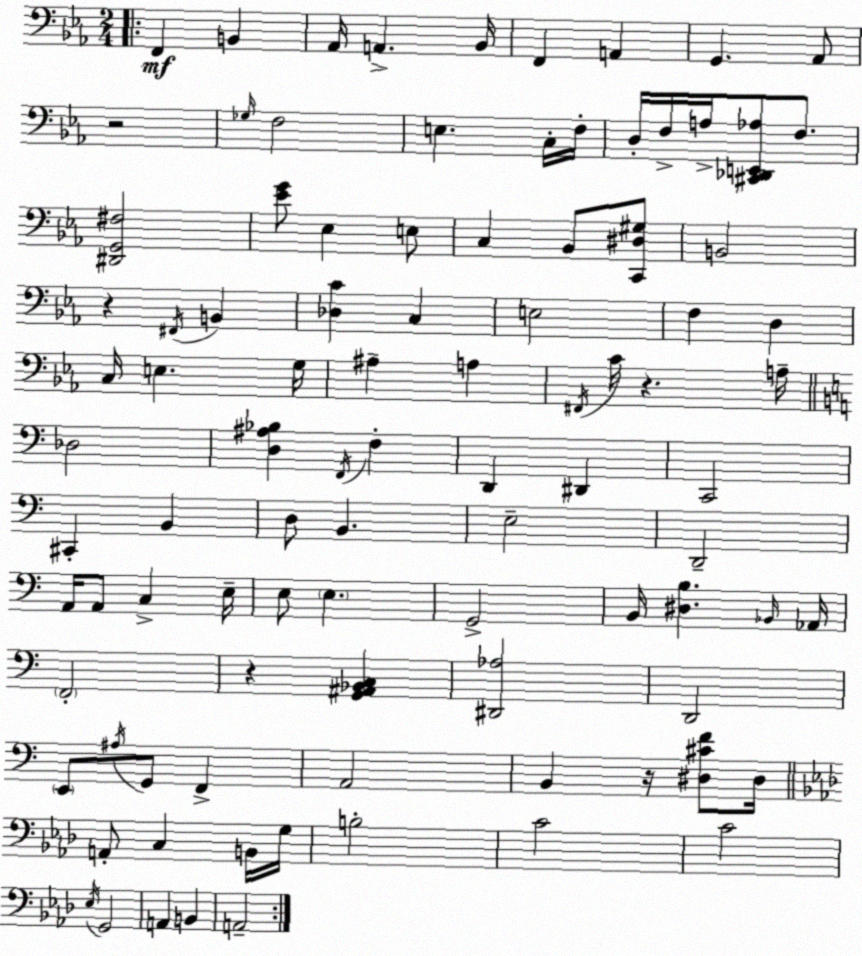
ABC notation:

X:1
T:
M:2/4
L:1/8
K:Eb clef=bass
|: !mf!F,,2 =B,,2 | A,,/2 !accent!=A,,3 B,,/2 | F,,2 =A,,2 | G,,3 A,, |
z4 | {_G,/2} F,4 | =E,3 .C,/2 .F,/2 | .D,/2 !accent!F,/2 !accent!=A,/2 [^C,,_D,,=E,,_A,] F,3/2 |
[^D,,G,,^F,]4 | [EG] E,2 =E, | C,2 B,, [C,,^D,^G,] | =B,,4 |
z2 {/^F,,/2} =B,,2 | [_D,C]2 C,2 | =E,4 | F,2 D,2 |
C,/2 =E,3 G,/2 | !tenuto!^A,2 =A,2 | {/^F,,/2} C/2 z3 !tenuto!=A,/2 ||
K:Am clef=bass
_D,4 | [D,^A,_B,]2 {/F,,/2} .F,2 | D,,2 ^D,,2 | C,,4 |
.^C,,2 B,,2 | D, B,,3 | !tenuto!E,4 | !tenuto!D,,4 |
A,,/2 A,, !accent!C,2 !tenuto!E,/2 | E, E,3 | !accent!G,,4 | B,,/2 [^D,B,]3 {_B,,/2} _A,,/2 |
.F,,4 | z2 [G,,^A,,_B,,C,]2 | [^D,,_A,]4 | D,,4 |
E,, {/^A,/2} G,, !accent!F,,2 | A,,4 | B,,2 z/2 [^D,^CF] ^D,/2 ||
K:Ab clef=bass
.=A,, C,2 =B,,/2 G,/2 | .=B,4 | C4 | C4 |
{/E,/2} G,,4 | =A,,2 =B,,2 | !tenuto!=A,,4 :|